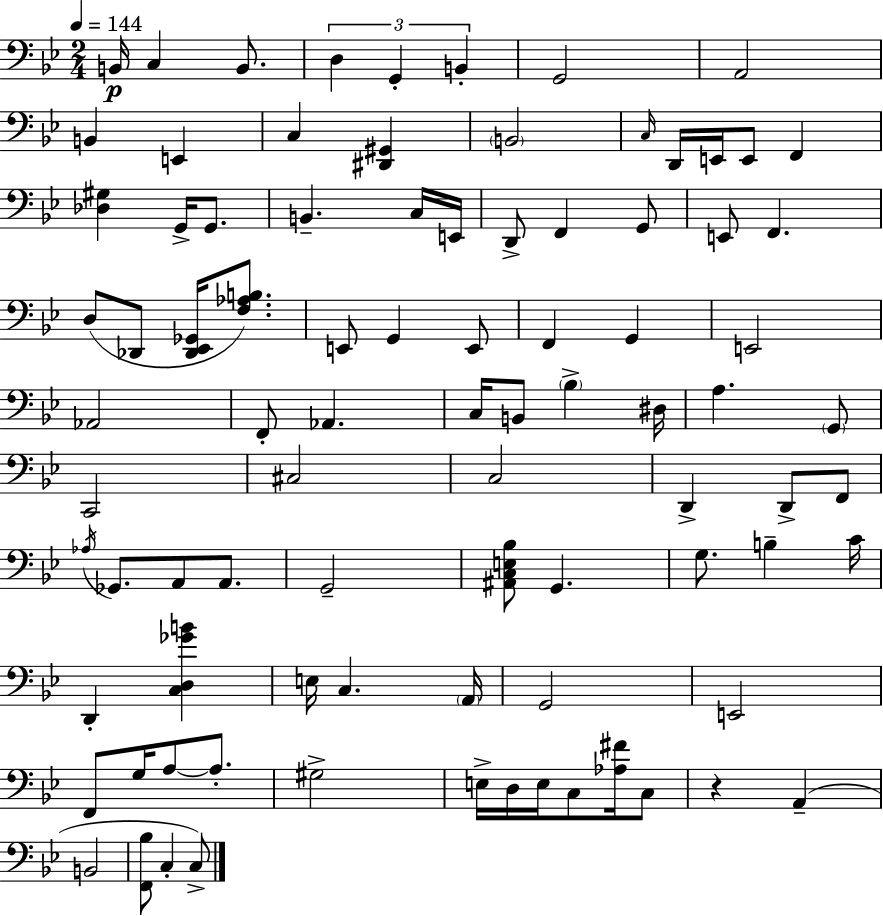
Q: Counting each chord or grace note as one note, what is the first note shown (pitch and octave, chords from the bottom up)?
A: B2